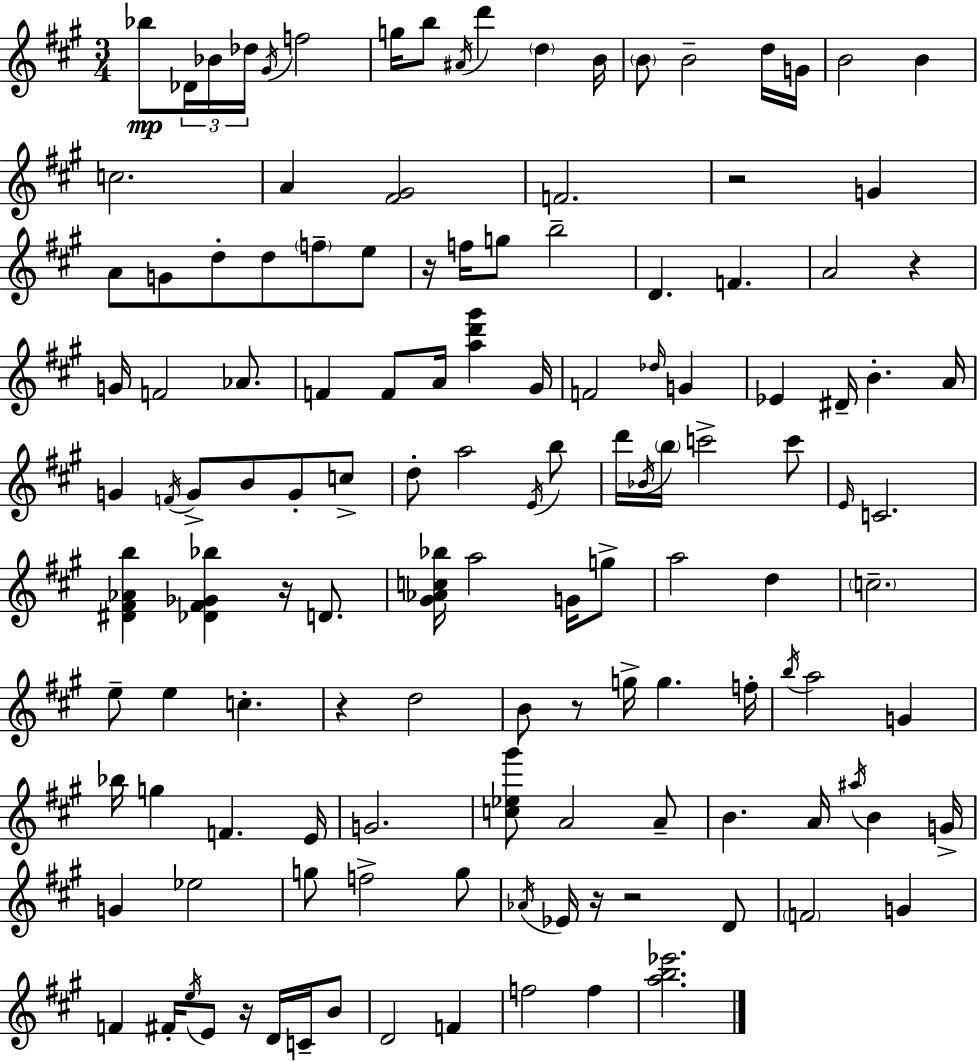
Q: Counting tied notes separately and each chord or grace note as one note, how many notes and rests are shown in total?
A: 132